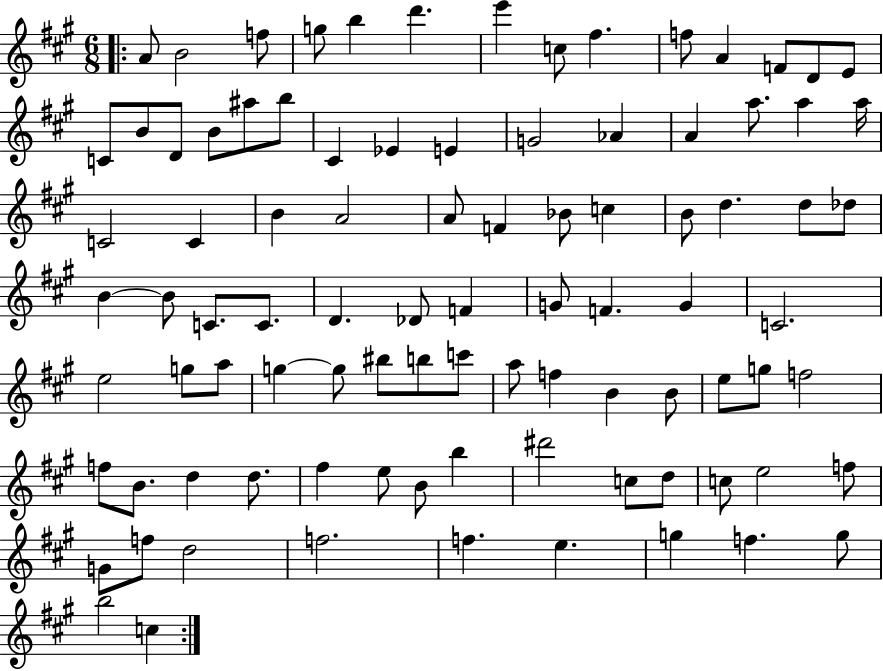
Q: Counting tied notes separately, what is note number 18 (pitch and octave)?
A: B4